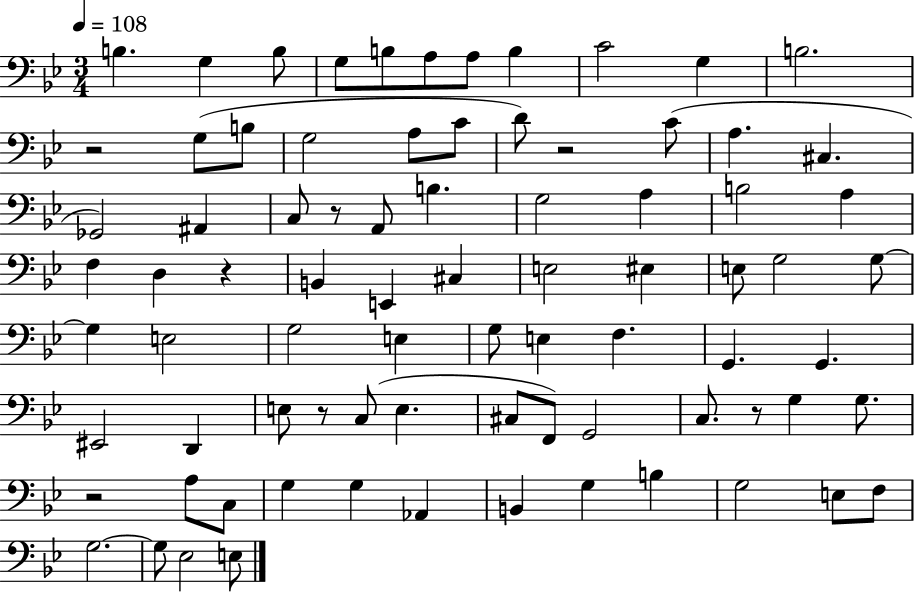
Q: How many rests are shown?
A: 7